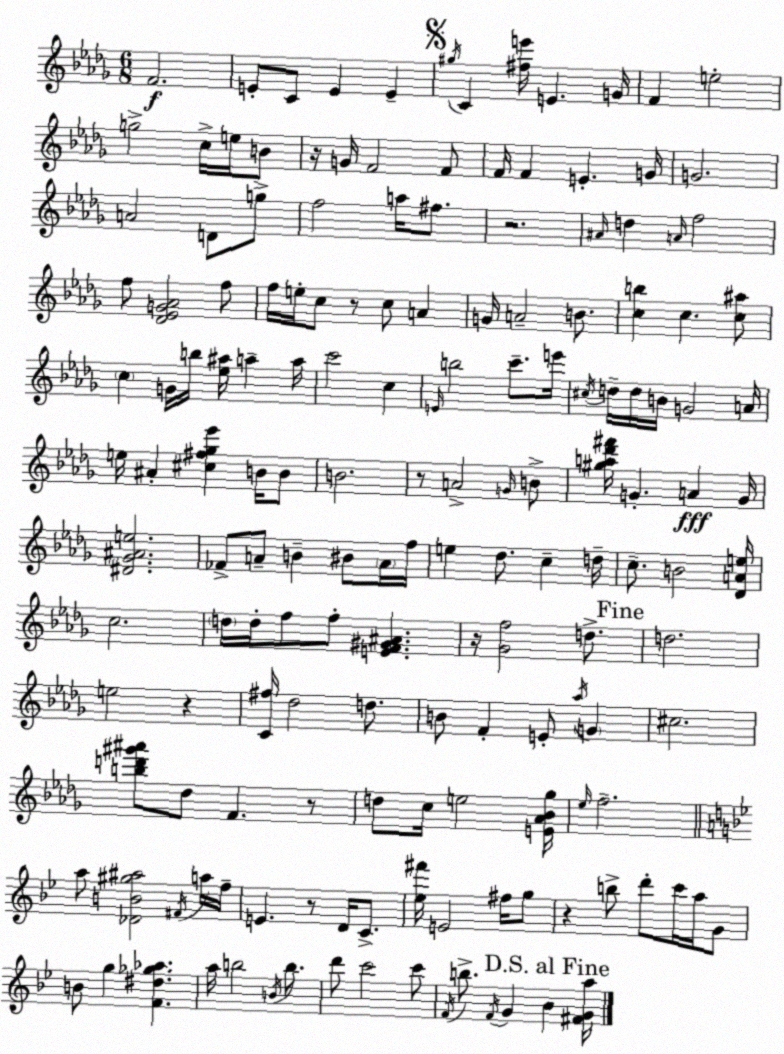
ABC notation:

X:1
T:
M:6/8
L:1/8
K:Bbm
!f!F6 | .=E C =E2 !tenuto!=E2 !segno!| {/^g/2} C2 [^f=e']/2 =E3 =G/2 | F2 .=e4 |
!accent!=g4 !accent!c/2 =e/2 =B | z/2 =G/2 F4 F | F/2 F2 .=E3 =G/2 | =G6 |
=A4 =D !accent!=g | f4 =a/2 ^f3/2 | z6 | {^A/2} =d2 {=A/2} f4 |
f [DE=GA]4 f | f/2 .=e/2 c z c =A2 | =G/2 !tenuto!=A4 =B3/2 | [c=b]2 c3 [c^a] |
c2 =G/2 =b/2 [e^a]/2 !tenuto!=a2 =a/2 | c'4 c2 | {=E/2} =b4 !tenuto!c'3/2 =e'/2 | {/^c/2} !tenuto!=d/2 =d/2 =B/2 =G4 =A/2 |
=e/2 .^A2 [^c^fg_e']2 =B/2 =B | =B6 | z !accent!=A4 {=G/2} !accent!=B | [^g=ad'^f']/2 .=G3 !fff!=A2 =G/2 |
[^DG^A=e]6 | !accent!_F !tenuto!=A !tenuto!=B2 ^B =A/2 =f/2 | =e2 d3/2 !tenuto!c2 !tenuto!=d/2 | !tenuto!c3/2 =B4 [D=A=e]/2 |
c6 | =d/2 .=d/2 f .f [=EF^G^A]3 | z/2 [Gf]4 !accent!=d3/2 "^Fine"| =d6 |
=e4 z2 | [C^f]/2 d4 =d3/2 | =B .F2 .=E {/a/2} =G2 | ^c6 |
[=b=d'^g'^a'] _d F3 z | =d c/2 =e4 [=EABg]/2 | {e/2} !tenuto!f6 ||
K:Bb
a [_D=B^g^a]4 {/^F/2} =a/2 !tenuto!=f/2 | =E3 z D/2 !accent!C3/2 | [e^f']/2 =E4 ^f/2 g | z2 !accent!=b .d' c'/2 a/2 G |
=B g2 [F^d_g_a]3 | a/2 =b4 {/=B/2} =b3/2 | d' c'4 c' | {/F/2} !accent!=b3/2 {/F/2} G2 _B2 [^FGa]/2 "^D.S. al Fine"|]